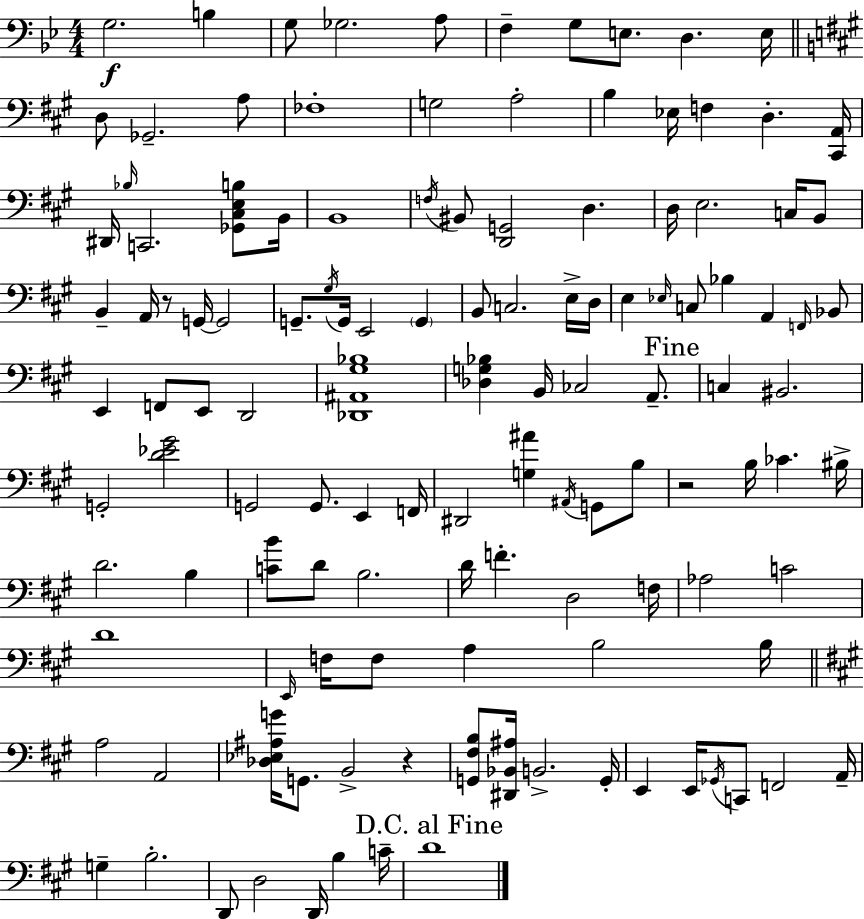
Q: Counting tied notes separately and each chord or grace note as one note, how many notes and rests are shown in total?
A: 124